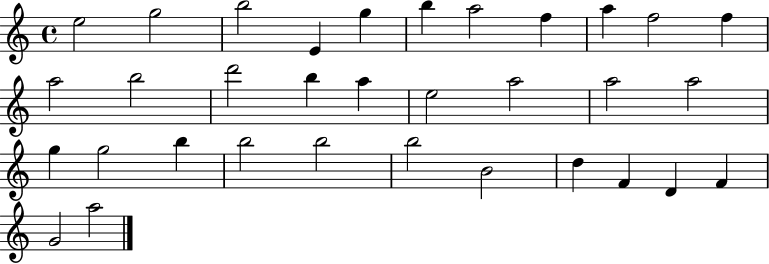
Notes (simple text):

E5/h G5/h B5/h E4/q G5/q B5/q A5/h F5/q A5/q F5/h F5/q A5/h B5/h D6/h B5/q A5/q E5/h A5/h A5/h A5/h G5/q G5/h B5/q B5/h B5/h B5/h B4/h D5/q F4/q D4/q F4/q G4/h A5/h